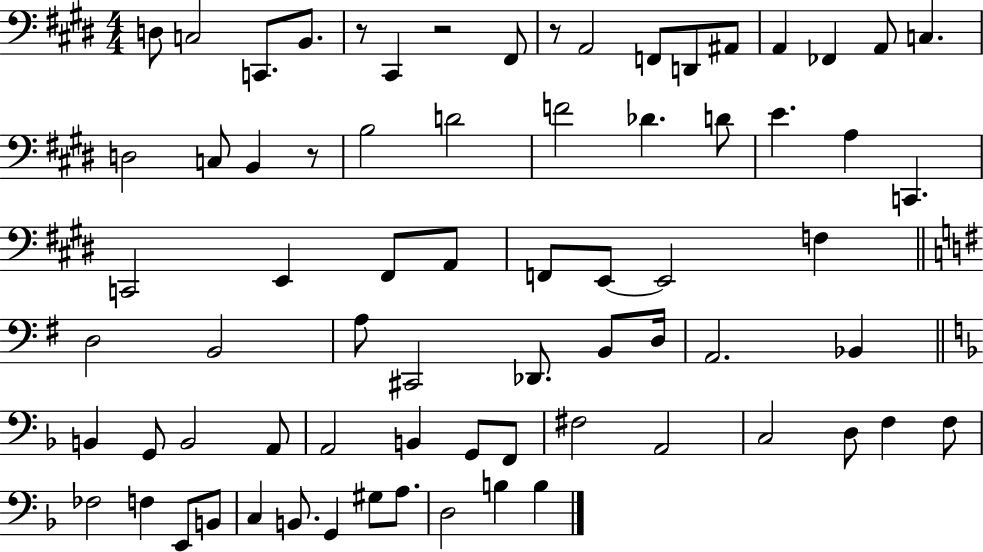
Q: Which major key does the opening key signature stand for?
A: E major